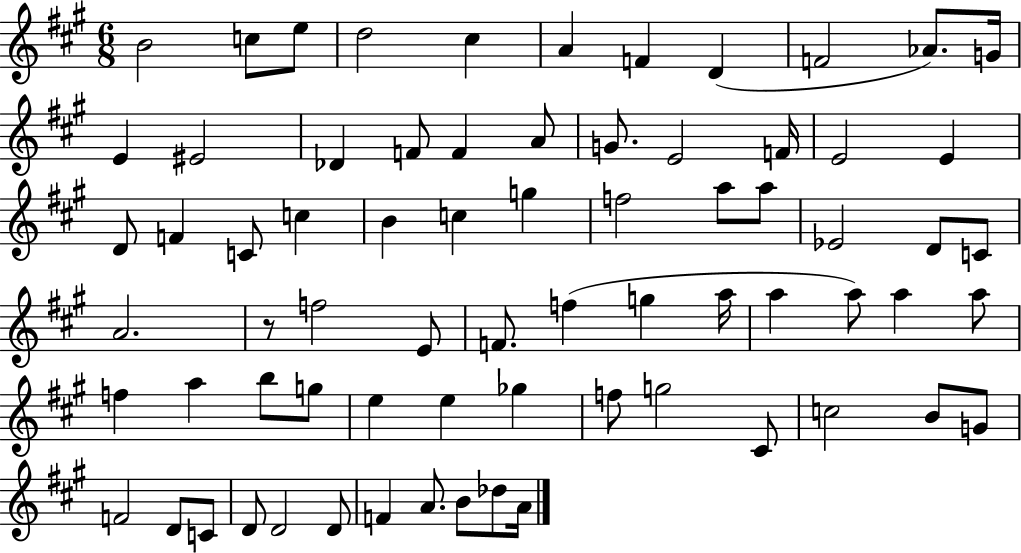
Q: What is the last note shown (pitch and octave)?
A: A4